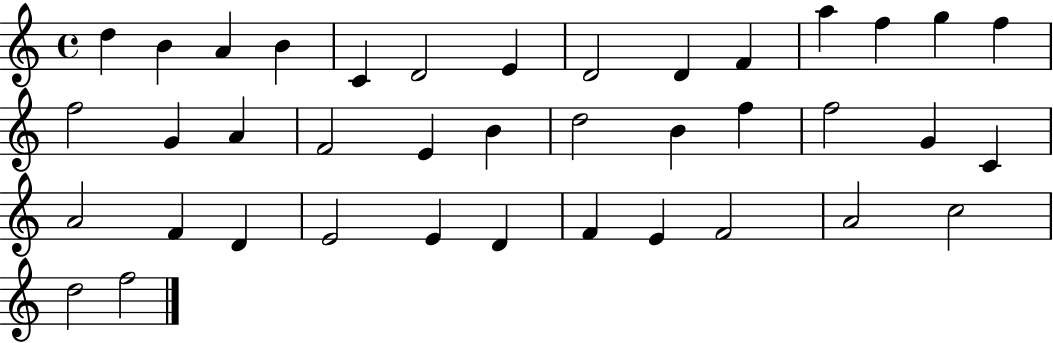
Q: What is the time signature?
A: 4/4